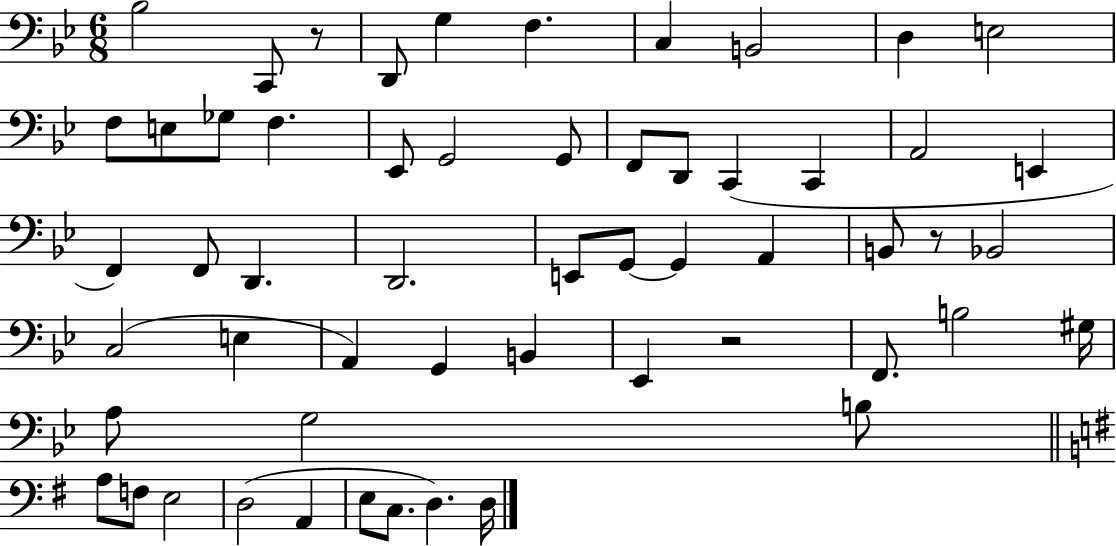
{
  \clef bass
  \numericTimeSignature
  \time 6/8
  \key bes \major
  bes2 c,8 r8 | d,8 g4 f4. | c4 b,2 | d4 e2 | \break f8 e8 ges8 f4. | ees,8 g,2 g,8 | f,8 d,8 c,4( c,4 | a,2 e,4 | \break f,4) f,8 d,4. | d,2. | e,8 g,8~ g,4 a,4 | b,8 r8 bes,2 | \break c2( e4 | a,4) g,4 b,4 | ees,4 r2 | f,8. b2 gis16 | \break a8 g2 b8 | \bar "||" \break \key e \minor a8 f8 e2 | d2( a,4 | e8 c8. d4.) d16 | \bar "|."
}